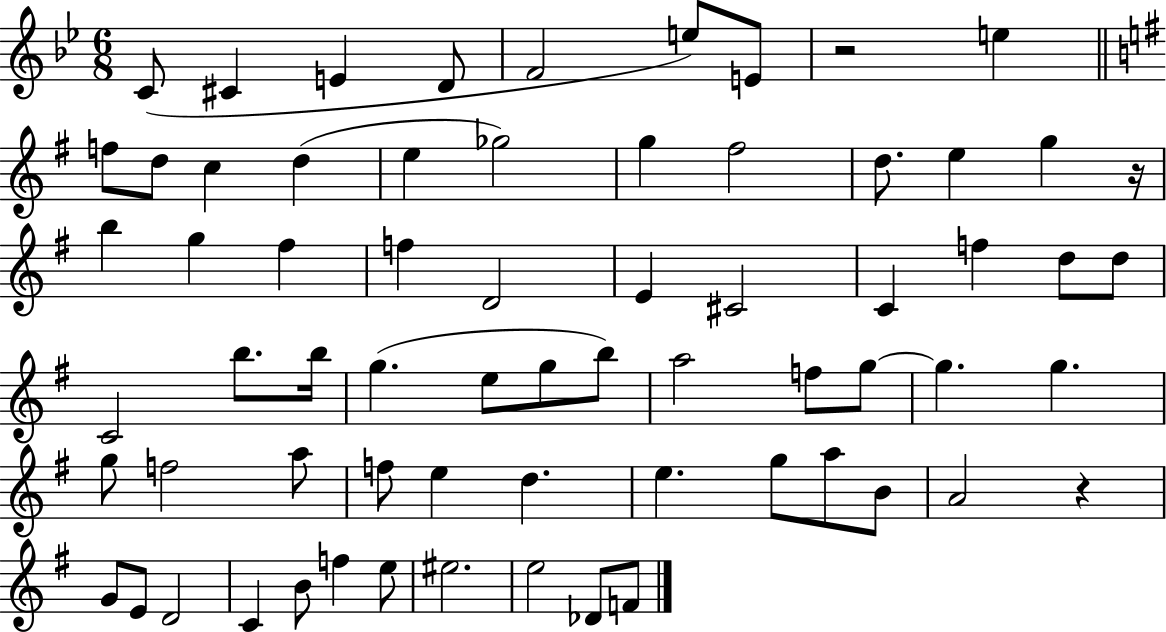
X:1
T:
M:6/8
L:1/8
K:Bb
(C ^C2 =E2 D | F4 =e) =E | z4 =e2 ||
K:Em
=f d c2 (d2 | e2 _g4) | g2 f4 | d3/2 e2 g2 z/2 |
b2 g2 f2 | =f2 D4 | E2 ^C4 | C2 =f2 d d |
C4 b3/2 b/2 | (g3 e g b) | a4 =f g- | g3 g3 |
g =f4 a | =f e2 d3 | e3 g a B | A4 z2 |
G E D4 | C2 B =f2 e | ^e6 | e4 _D =F |]